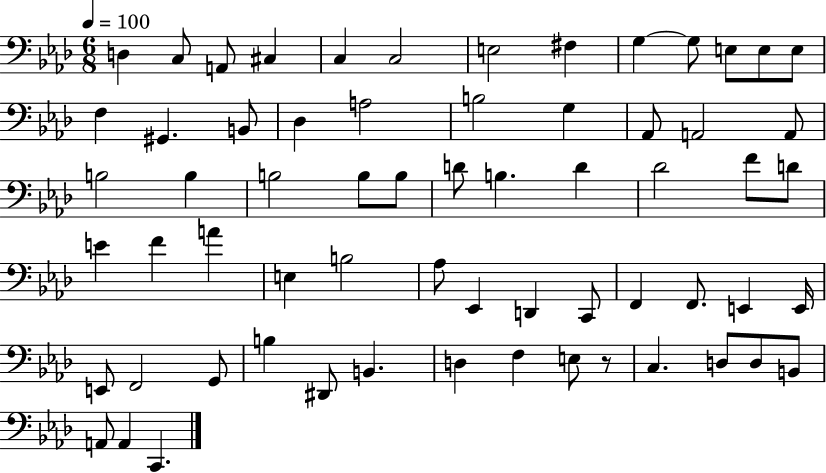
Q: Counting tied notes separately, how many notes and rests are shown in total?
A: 64